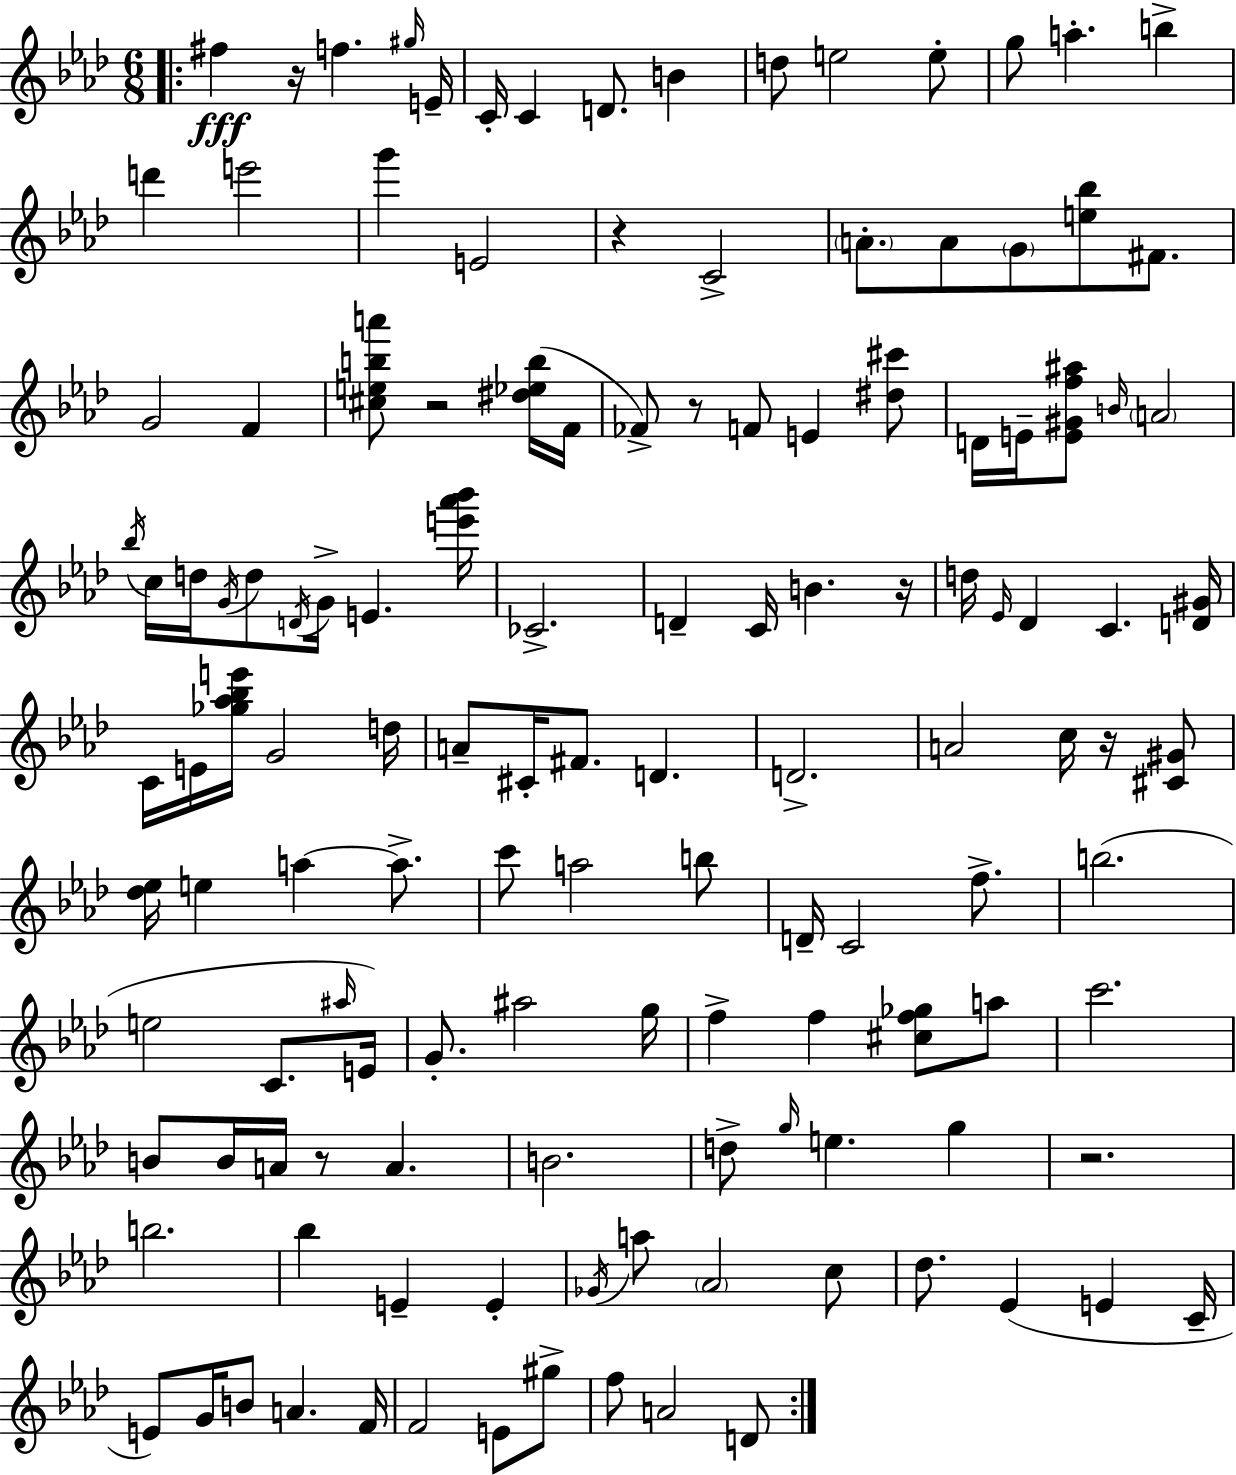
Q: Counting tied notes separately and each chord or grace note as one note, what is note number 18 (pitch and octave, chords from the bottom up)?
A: E4